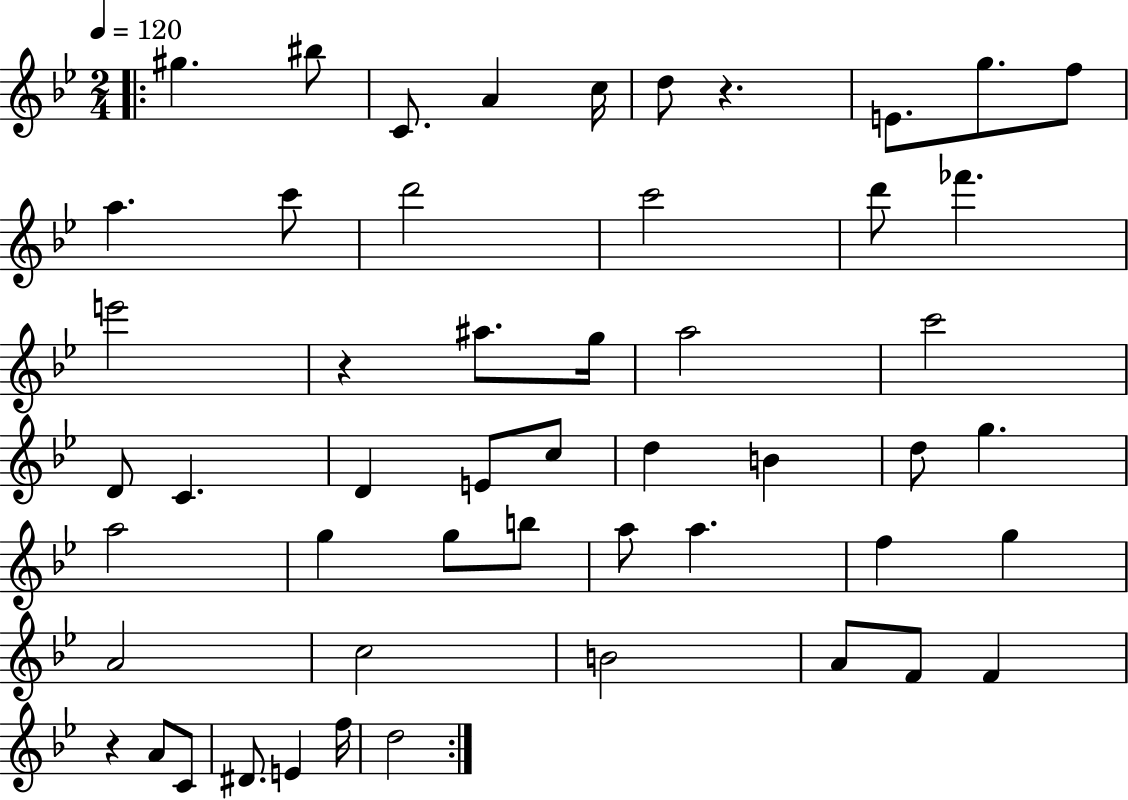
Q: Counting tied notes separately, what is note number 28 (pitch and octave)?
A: D5